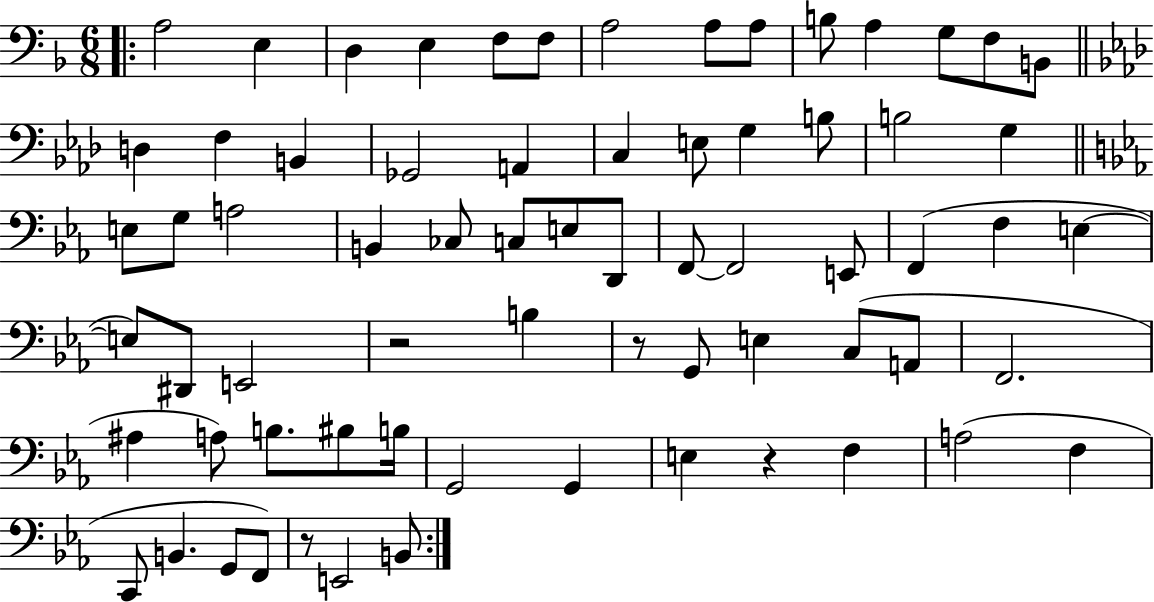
A3/h E3/q D3/q E3/q F3/e F3/e A3/h A3/e A3/e B3/e A3/q G3/e F3/e B2/e D3/q F3/q B2/q Gb2/h A2/q C3/q E3/e G3/q B3/e B3/h G3/q E3/e G3/e A3/h B2/q Cb3/e C3/e E3/e D2/e F2/e F2/h E2/e F2/q F3/q E3/q E3/e D#2/e E2/h R/h B3/q R/e G2/e E3/q C3/e A2/e F2/h. A#3/q A3/e B3/e. B#3/e B3/s G2/h G2/q E3/q R/q F3/q A3/h F3/q C2/e B2/q. G2/e F2/e R/e E2/h B2/e